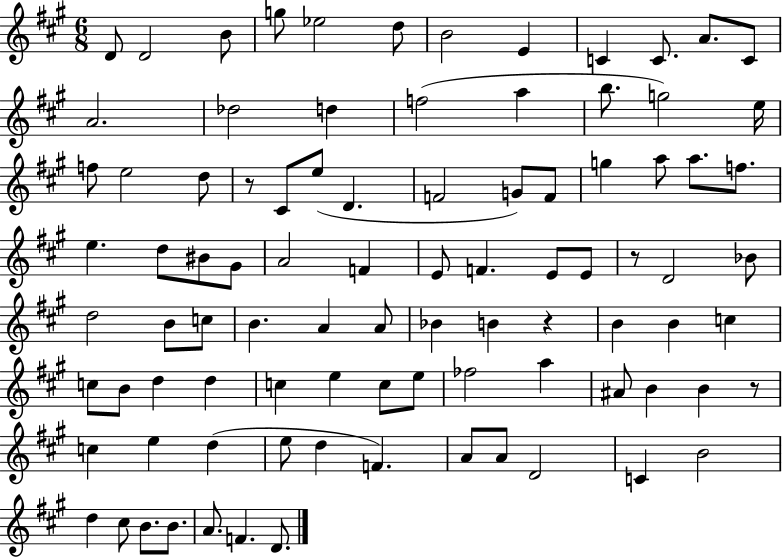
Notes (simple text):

D4/e D4/h B4/e G5/e Eb5/h D5/e B4/h E4/q C4/q C4/e. A4/e. C4/e A4/h. Db5/h D5/q F5/h A5/q B5/e. G5/h E5/s F5/e E5/h D5/e R/e C#4/e E5/e D4/q. F4/h G4/e F4/e G5/q A5/e A5/e. F5/e. E5/q. D5/e B#4/e G#4/e A4/h F4/q E4/e F4/q. E4/e E4/e R/e D4/h Bb4/e D5/h B4/e C5/e B4/q. A4/q A4/e Bb4/q B4/q R/q B4/q B4/q C5/q C5/e B4/e D5/q D5/q C5/q E5/q C5/e E5/e Fb5/h A5/q A#4/e B4/q B4/q R/e C5/q E5/q D5/q E5/e D5/q F4/q. A4/e A4/e D4/h C4/q B4/h D5/q C#5/e B4/e. B4/e. A4/e. F4/q. D4/e.